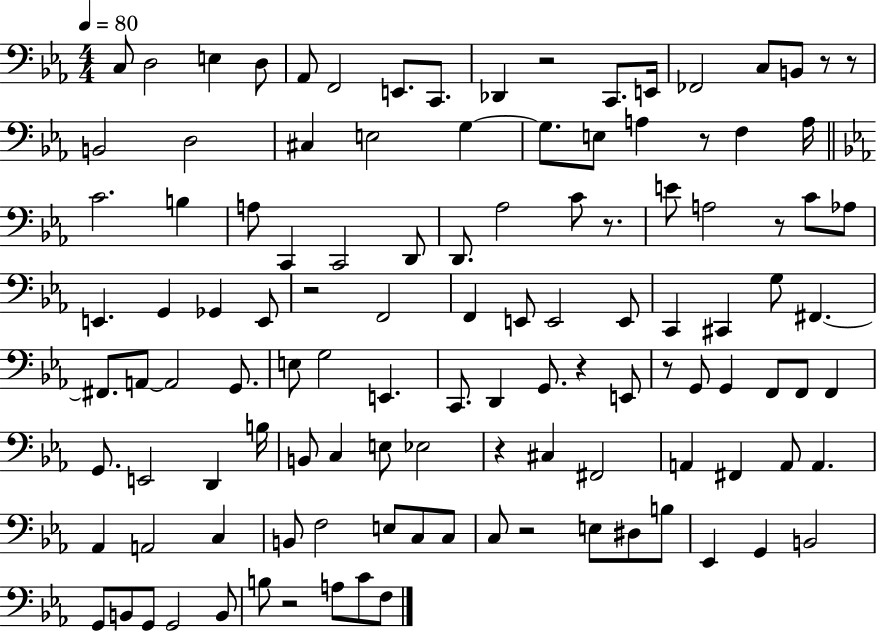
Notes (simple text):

C3/e D3/h E3/q D3/e Ab2/e F2/h E2/e. C2/e. Db2/q R/h C2/e. E2/s Fb2/h C3/e B2/e R/e R/e B2/h D3/h C#3/q E3/h G3/q G3/e. E3/e A3/q R/e F3/q A3/s C4/h. B3/q A3/e C2/q C2/h D2/e D2/e. Ab3/h C4/e R/e. E4/e A3/h R/e C4/e Ab3/e E2/q. G2/q Gb2/q E2/e R/h F2/h F2/q E2/e E2/h E2/e C2/q C#2/q G3/e F#2/q. F#2/e. A2/e A2/h G2/e. E3/e G3/h E2/q. C2/e. D2/q G2/e. R/q E2/e R/e G2/e G2/q F2/e F2/e F2/q G2/e. E2/h D2/q B3/s B2/e C3/q E3/e Eb3/h R/q C#3/q F#2/h A2/q F#2/q A2/e A2/q. Ab2/q A2/h C3/q B2/e F3/h E3/e C3/e C3/e C3/e R/h E3/e D#3/e B3/e Eb2/q G2/q B2/h G2/e B2/e G2/e G2/h B2/e B3/e R/h A3/e C4/e F3/e